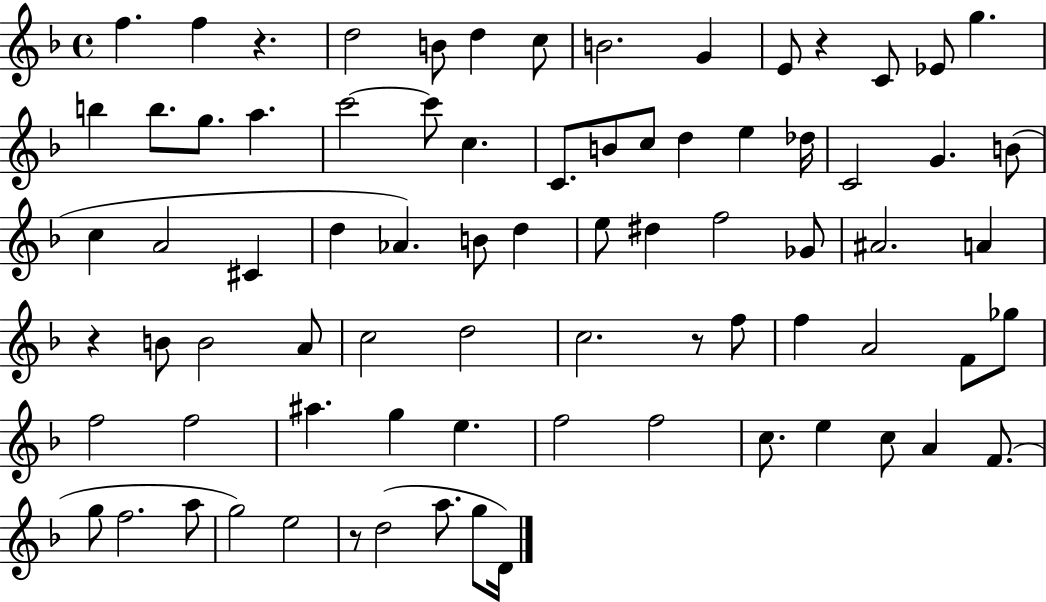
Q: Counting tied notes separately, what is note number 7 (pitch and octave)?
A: B4